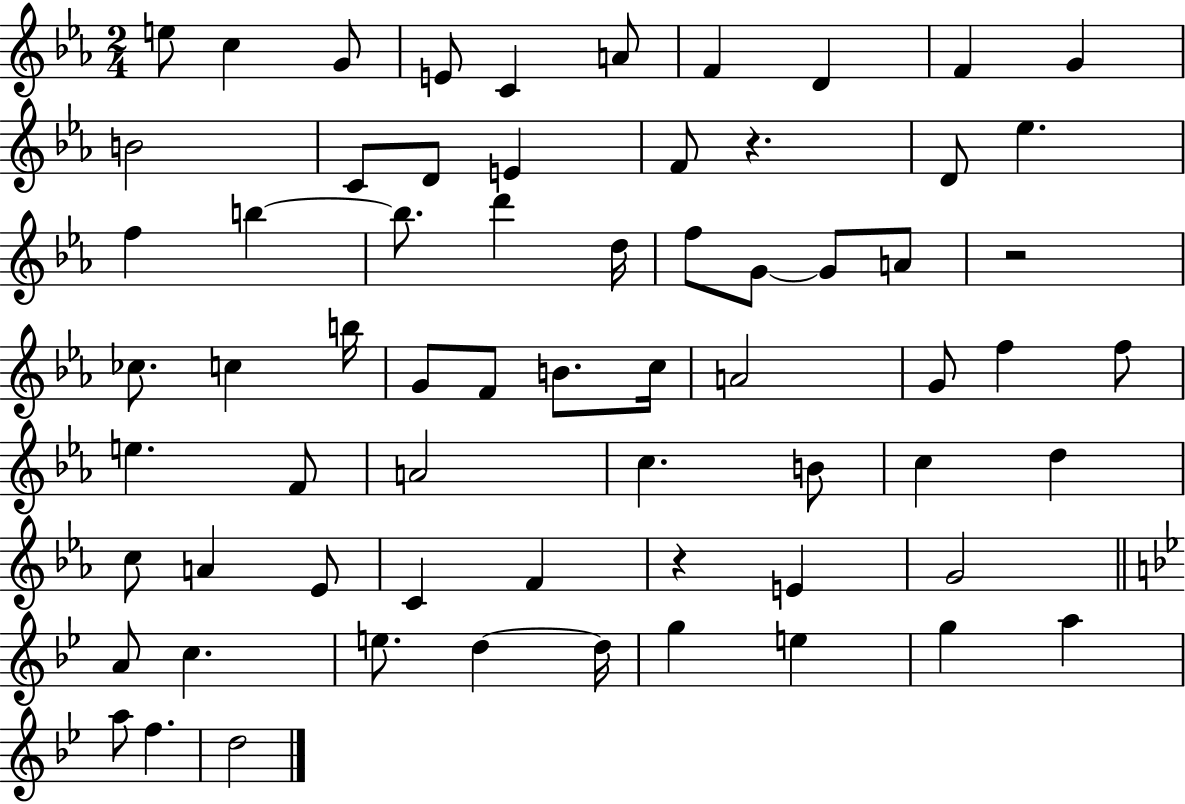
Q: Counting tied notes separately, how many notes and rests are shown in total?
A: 66